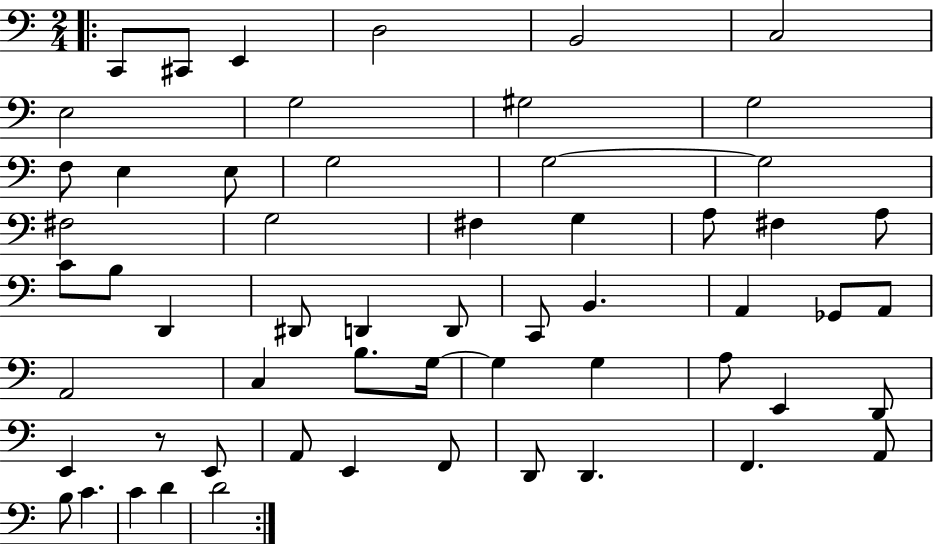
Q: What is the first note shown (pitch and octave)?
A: C2